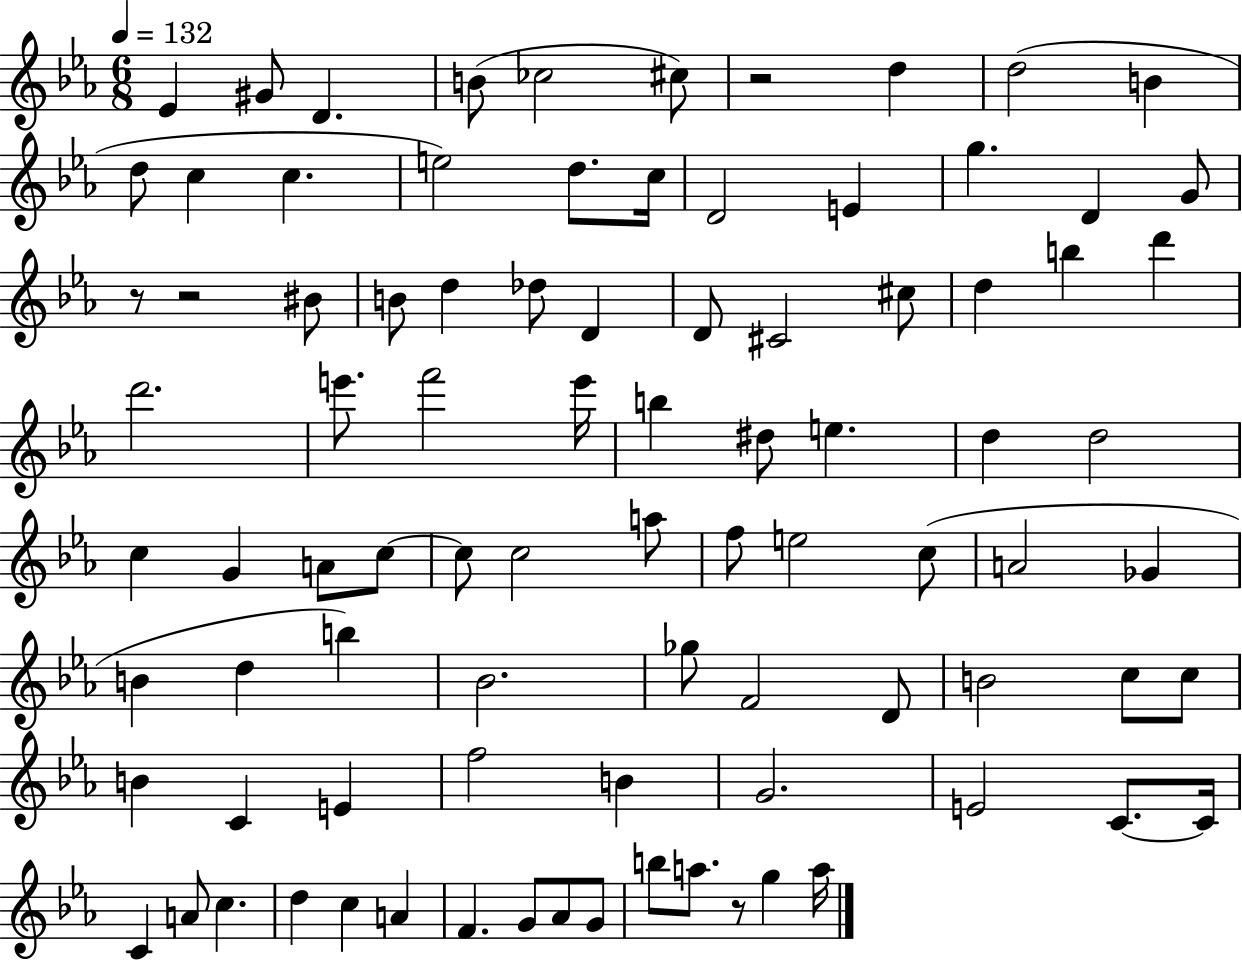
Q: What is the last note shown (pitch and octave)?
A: A5